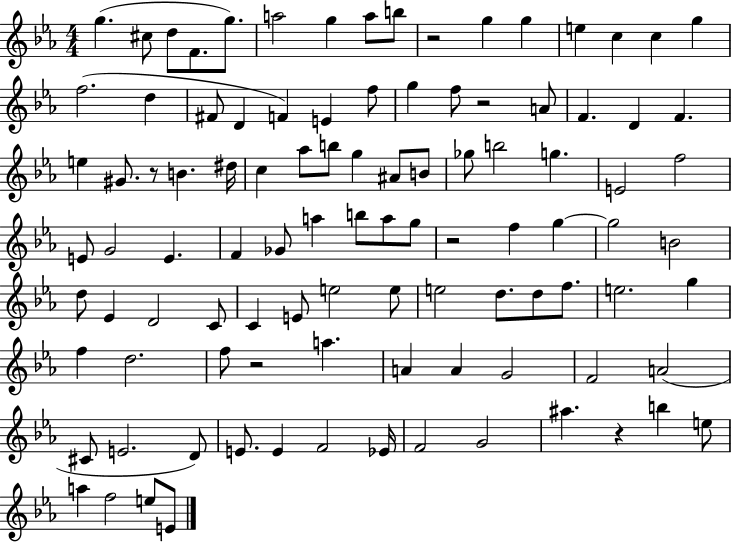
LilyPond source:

{
  \clef treble
  \numericTimeSignature
  \time 4/4
  \key ees \major
  g''4.( cis''8 d''8 f'8. g''8.) | a''2 g''4 a''8 b''8 | r2 g''4 g''4 | e''4 c''4 c''4 g''4 | \break f''2.( d''4 | fis'8 d'4 f'4) e'4 f''8 | g''4 f''8 r2 a'8 | f'4. d'4 f'4. | \break e''4 gis'8. r8 b'4. dis''16 | c''4 aes''8 b''8 g''4 ais'8 b'8 | ges''8 b''2 g''4. | e'2 f''2 | \break e'8 g'2 e'4. | f'4 ges'8 a''4 b''8 a''8 g''8 | r2 f''4 g''4~ | g''2 b'2 | \break d''8 ees'4 d'2 c'8 | c'4 e'8 e''2 e''8 | e''2 d''8. d''8 f''8. | e''2. g''4 | \break f''4 d''2. | f''8 r2 a''4. | a'4 a'4 g'2 | f'2 a'2( | \break cis'8 e'2. d'8) | e'8. e'4 f'2 ees'16 | f'2 g'2 | ais''4. r4 b''4 e''8 | \break a''4 f''2 e''8 e'8 | \bar "|."
}